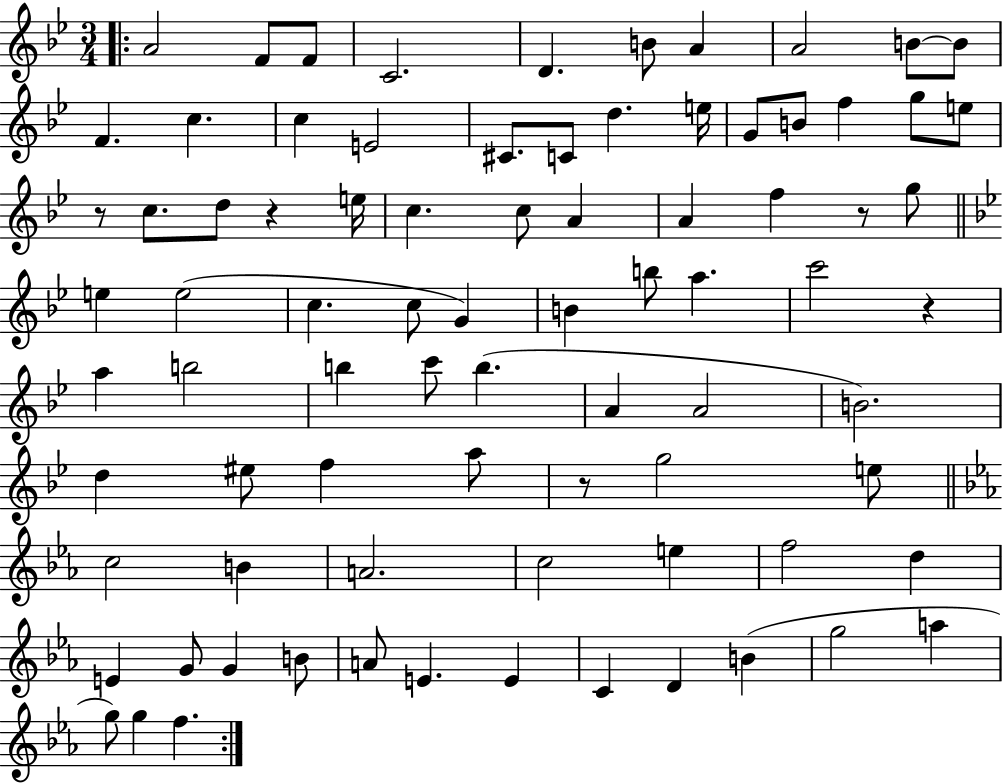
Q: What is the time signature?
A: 3/4